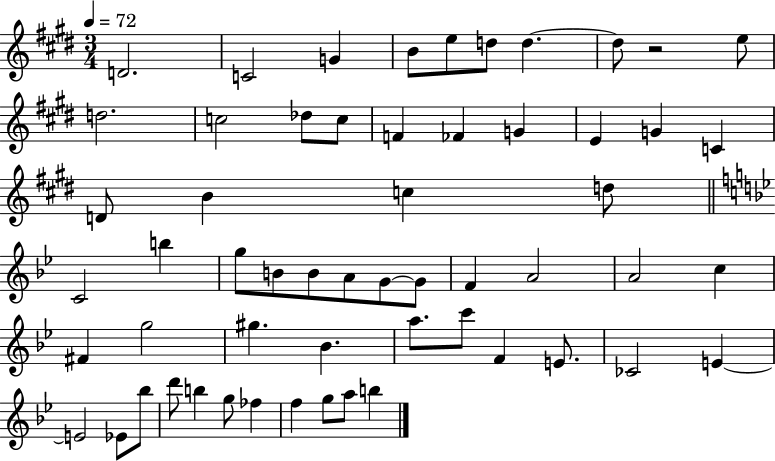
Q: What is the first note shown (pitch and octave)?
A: D4